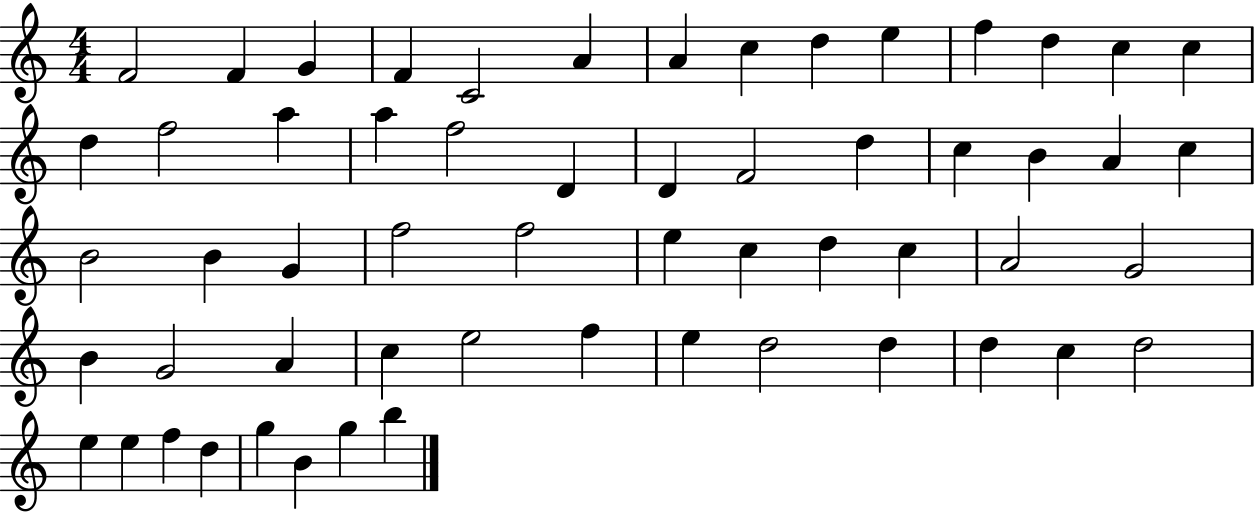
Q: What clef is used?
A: treble